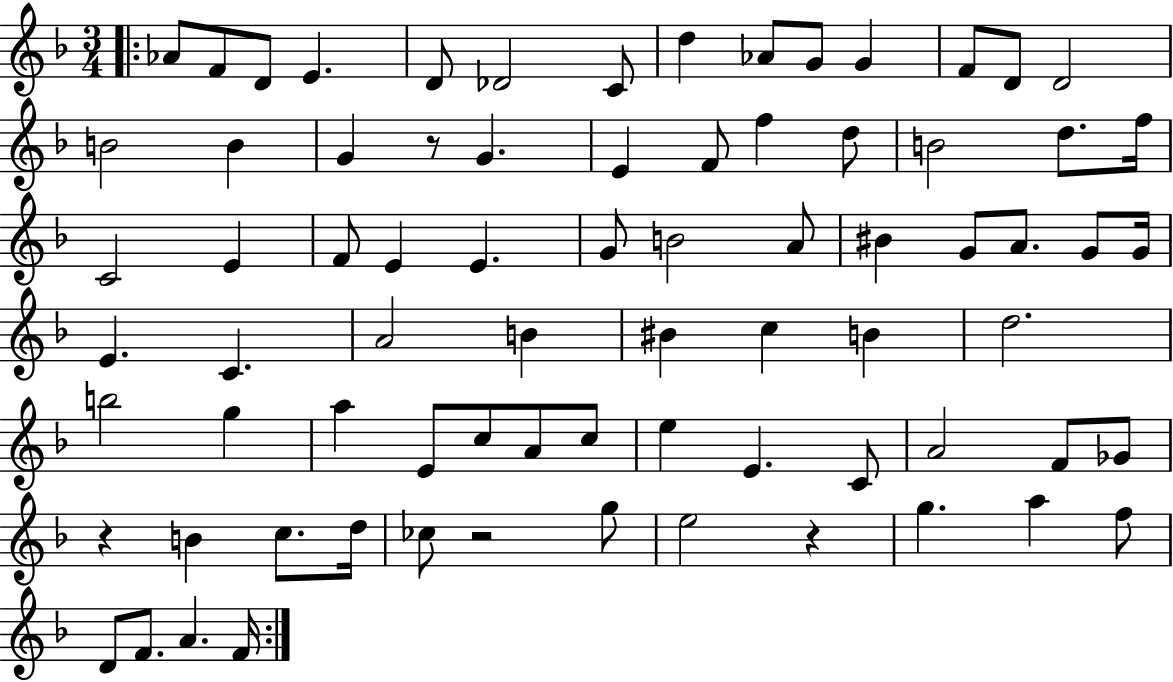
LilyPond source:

{
  \clef treble
  \numericTimeSignature
  \time 3/4
  \key f \major
  \repeat volta 2 { \bar ".|:" aes'8 f'8 d'8 e'4. | d'8 des'2 c'8 | d''4 aes'8 g'8 g'4 | f'8 d'8 d'2 | \break b'2 b'4 | g'4 r8 g'4. | e'4 f'8 f''4 d''8 | b'2 d''8. f''16 | \break c'2 e'4 | f'8 e'4 e'4. | g'8 b'2 a'8 | bis'4 g'8 a'8. g'8 g'16 | \break e'4. c'4. | a'2 b'4 | bis'4 c''4 b'4 | d''2. | \break b''2 g''4 | a''4 e'8 c''8 a'8 c''8 | e''4 e'4. c'8 | a'2 f'8 ges'8 | \break r4 b'4 c''8. d''16 | ces''8 r2 g''8 | e''2 r4 | g''4. a''4 f''8 | \break d'8 f'8. a'4. f'16 | }
}